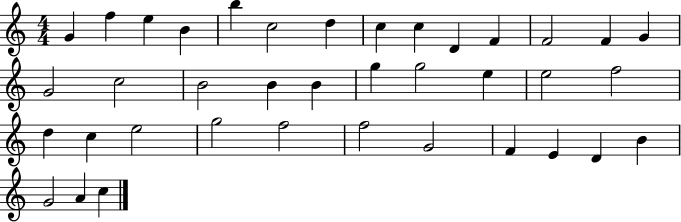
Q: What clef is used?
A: treble